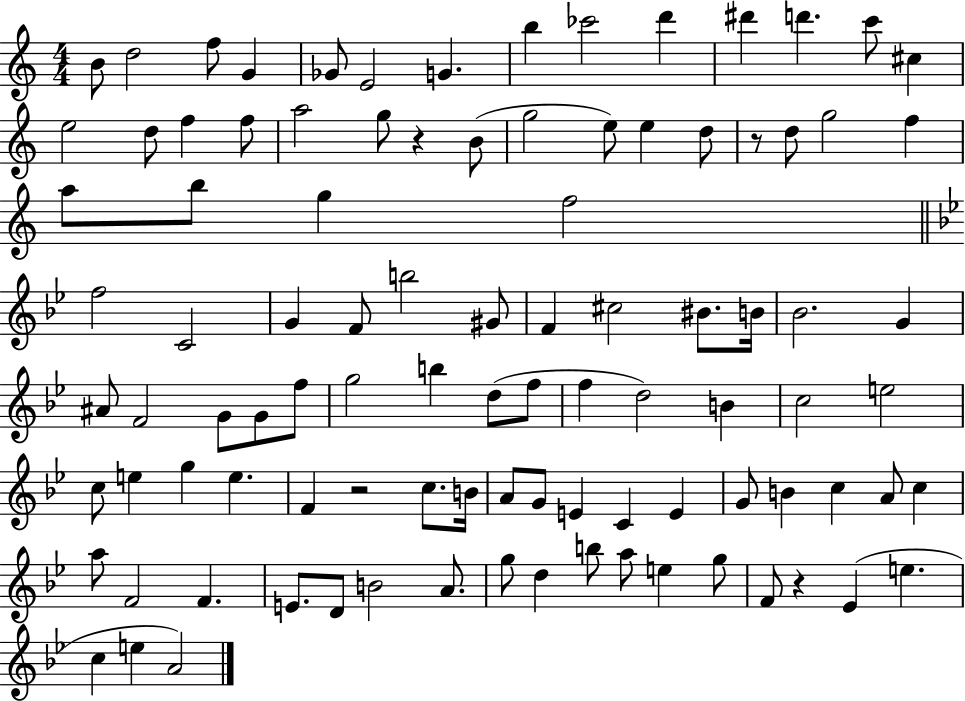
{
  \clef treble
  \numericTimeSignature
  \time 4/4
  \key c \major
  b'8 d''2 f''8 g'4 | ges'8 e'2 g'4. | b''4 ces'''2 d'''4 | dis'''4 d'''4. c'''8 cis''4 | \break e''2 d''8 f''4 f''8 | a''2 g''8 r4 b'8( | g''2 e''8) e''4 d''8 | r8 d''8 g''2 f''4 | \break a''8 b''8 g''4 f''2 | \bar "||" \break \key g \minor f''2 c'2 | g'4 f'8 b''2 gis'8 | f'4 cis''2 bis'8. b'16 | bes'2. g'4 | \break ais'8 f'2 g'8 g'8 f''8 | g''2 b''4 d''8( f''8 | f''4 d''2) b'4 | c''2 e''2 | \break c''8 e''4 g''4 e''4. | f'4 r2 c''8. b'16 | a'8 g'8 e'4 c'4 e'4 | g'8 b'4 c''4 a'8 c''4 | \break a''8 f'2 f'4. | e'8. d'8 b'2 a'8. | g''8 d''4 b''8 a''8 e''4 g''8 | f'8 r4 ees'4( e''4. | \break c''4 e''4 a'2) | \bar "|."
}